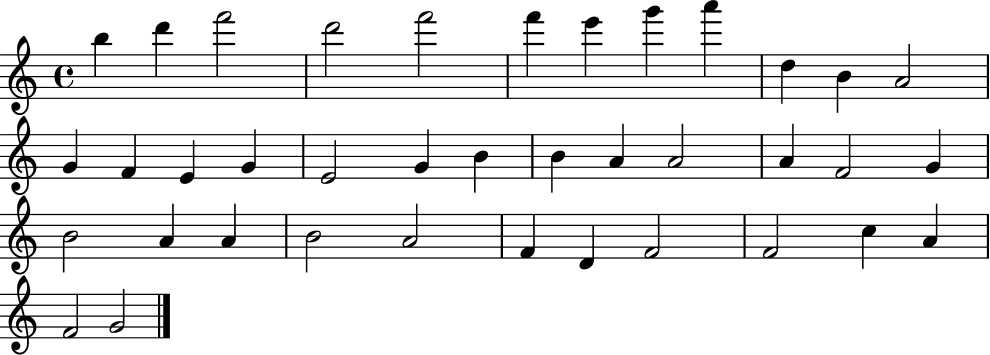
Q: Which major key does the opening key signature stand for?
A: C major